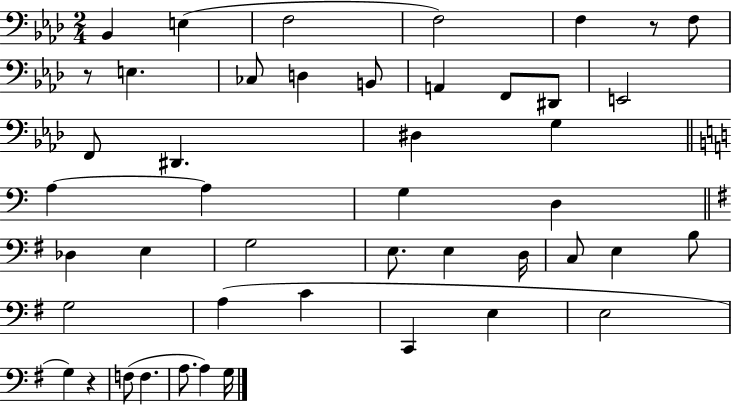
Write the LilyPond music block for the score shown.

{
  \clef bass
  \numericTimeSignature
  \time 2/4
  \key aes \major
  bes,4 e4( | f2 | f2) | f4 r8 f8 | \break r8 e4. | ces8 d4 b,8 | a,4 f,8 dis,8 | e,2 | \break f,8 dis,4. | dis4 g4 | \bar "||" \break \key c \major a4~ a4 | g4 d4 | \bar "||" \break \key g \major des4 e4 | g2 | e8. e4 d16 | c8 e4 b8 | \break g2 | a4( c'4 | c,4 e4 | e2 | \break g4) r4 | f8( f4. | a8. a4) g16 | \bar "|."
}